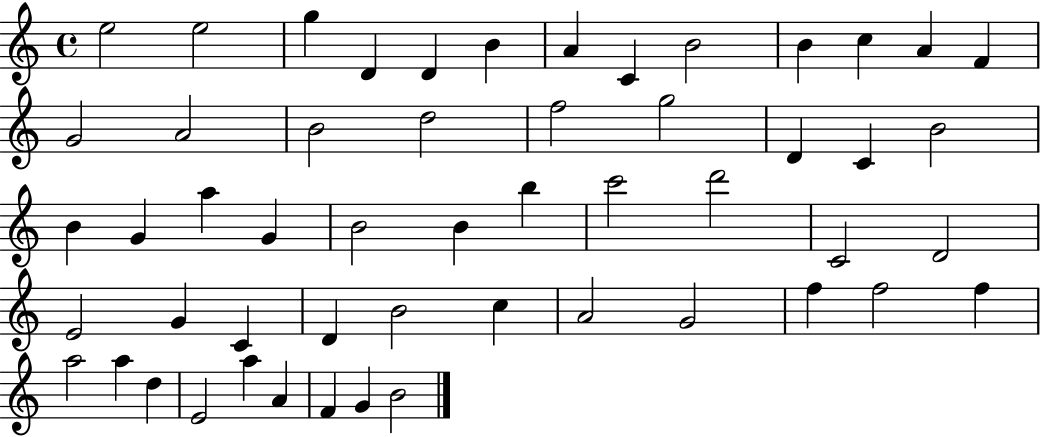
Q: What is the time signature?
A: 4/4